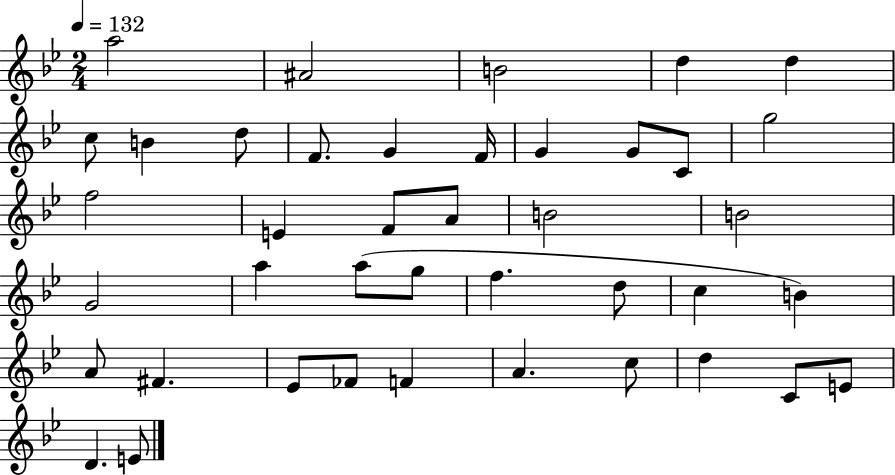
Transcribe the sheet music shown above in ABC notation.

X:1
T:
M:2/4
L:1/8
Q:1/4=132
K:Bb
a4 | ^A4 | =B4 | d2 d2 |
c =B2 d | F3/2 G2 F/2 | G2 G C | g4 |
f4 | =E2 F A | =B4 | =B4 |
G4 | a2 (a g | f3 d | c2 =B2) |
A ^F3 | E _F =F2 | A3 c | d2 C =E |
D3 =E |]